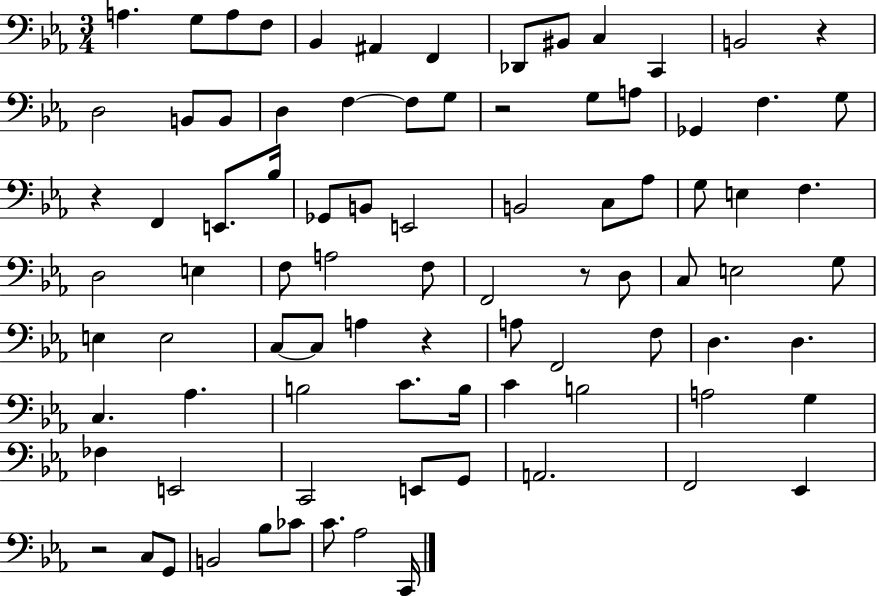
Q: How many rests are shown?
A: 6